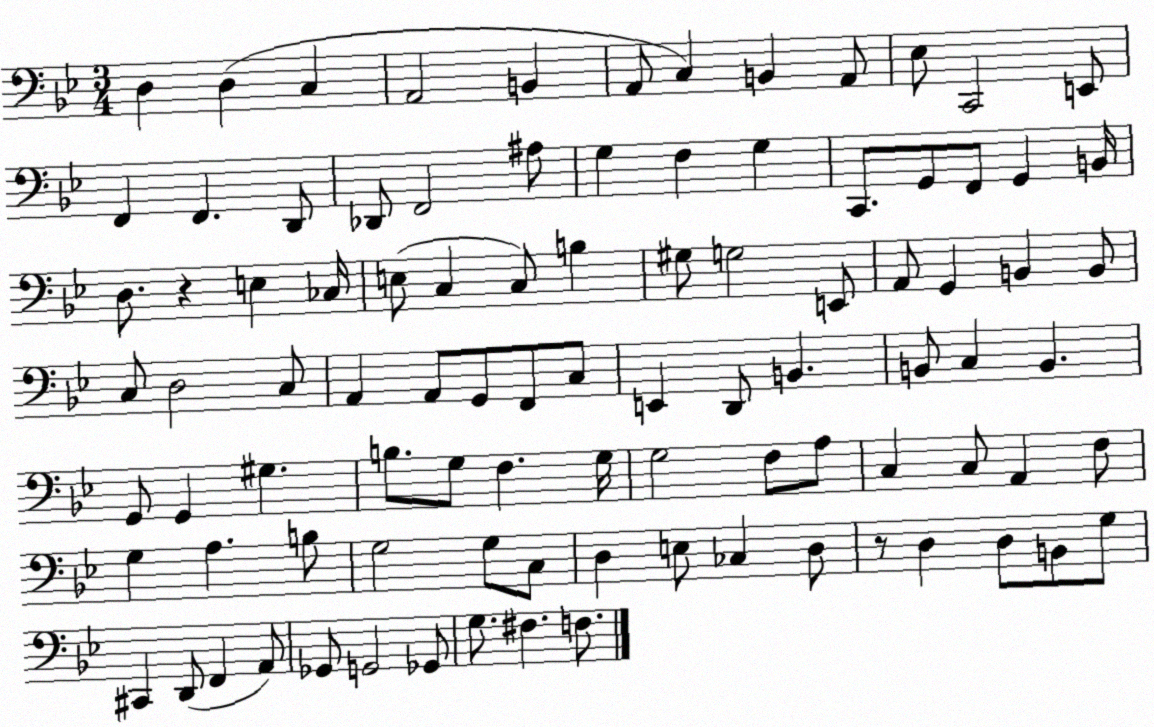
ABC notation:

X:1
T:
M:3/4
L:1/8
K:Bb clef=bass
D,2 (D,2 C,2 | A,,4 =B,,2 | A,, C,2) =B,,2 A,, | E, C,,4 =E,, |
F,,2 F,,3 D,, | _D,, F,,4 ^A, | G,2 F,2 G,2 | C,,3/2 G,, F,, G,,2 =B,,/2 |
D,3/2 z2 =E,2 _C,/2 | (=E, C,2 C,) =B,2 | ^G, =G,4 =E,, | A,, G,,2 =B,,2 =B,, |
C, D,4 C, | A,,2 A,, G,, F,, C, | =E,,2 D,, =B,,3 | =B,, C,2 =B,,3 |
G,, G,,2 ^G,3 | =B,3/2 G, F,3 G,/2 | G,4 F, A, | C,2 C, A,,2 F, |
G,2 A,3 =B, | G,4 G, C, | D,2 =E, _C,2 D, | z D,2 D, =B,, G, |
^C,,2 (D,, F,,2 A,,) | _G,, =G,,4 _G,, | G,3/2 ^F,3 =F,3/2 |]